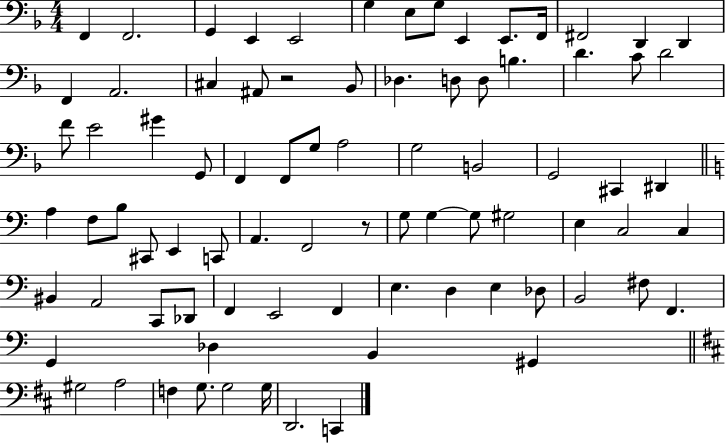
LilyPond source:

{
  \clef bass
  \numericTimeSignature
  \time 4/4
  \key f \major
  f,4 f,2. | g,4 e,4 e,2 | g4 e8 g8 e,4 e,8. f,16 | fis,2 d,4 d,4 | \break f,4 a,2. | cis4 ais,8 r2 bes,8 | des4. d8 d8 b4. | d'4. c'8 d'2 | \break f'8 e'2 gis'4 g,8 | f,4 f,8 g8 a2 | g2 b,2 | g,2 cis,4 dis,4 | \break \bar "||" \break \key c \major a4 f8 b8 cis,8 e,4 c,8 | a,4. f,2 r8 | g8 g4~ g8 gis2 | e4 c2 c4 | \break bis,4 a,2 c,8 des,8 | f,4 e,2 f,4 | e4. d4 e4 des8 | b,2 fis8 f,4. | \break g,4 des4 b,4 gis,4 | \bar "||" \break \key d \major gis2 a2 | f4 g8. g2 g16 | d,2. c,4 | \bar "|."
}